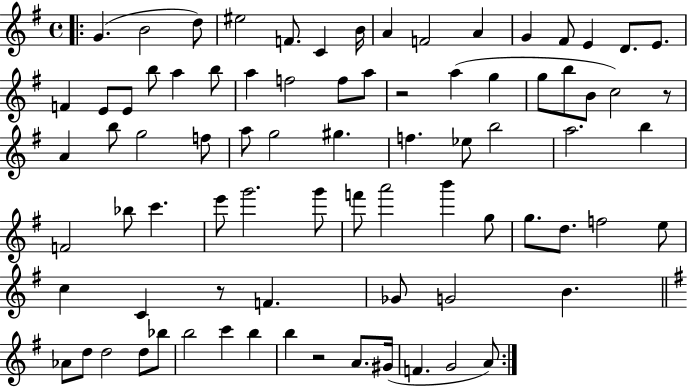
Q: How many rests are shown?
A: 4